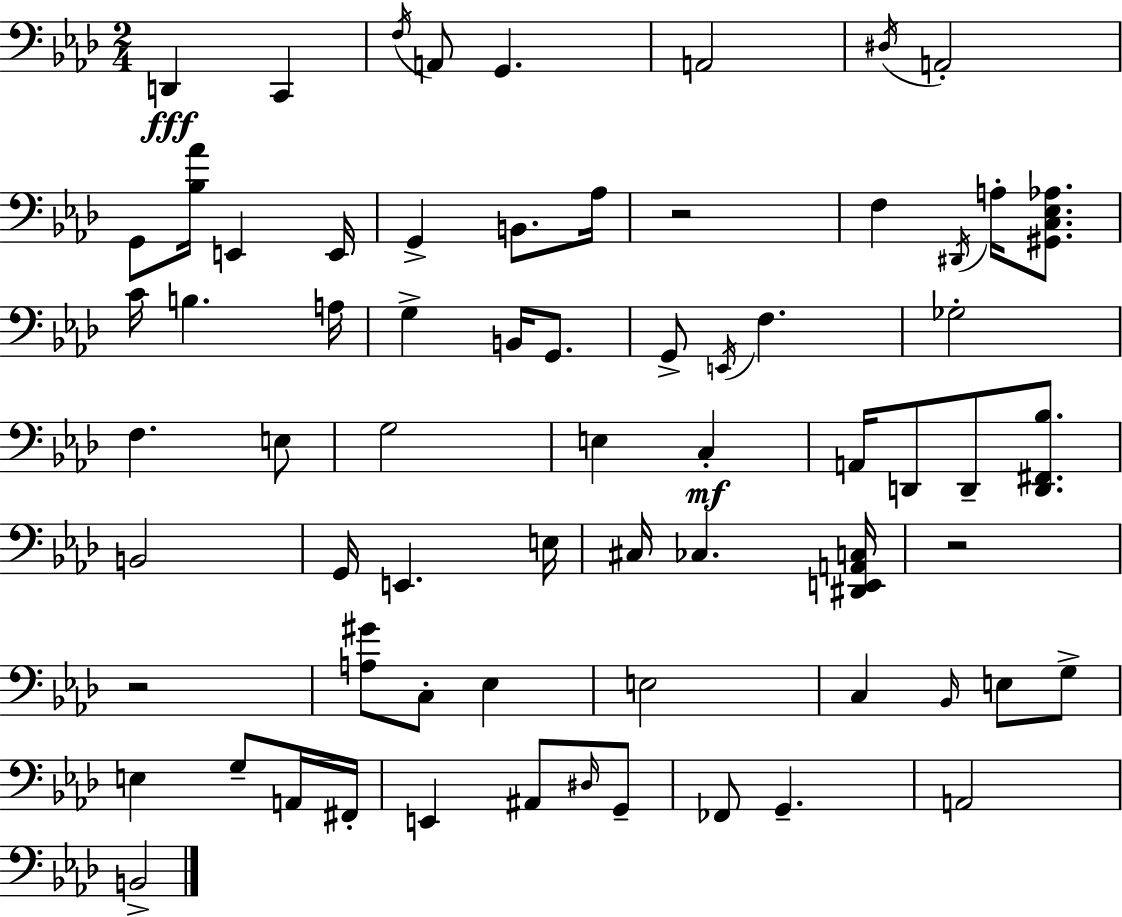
X:1
T:
M:2/4
L:1/8
K:Fm clef=bass
!fff!=D,,2 C,,2 | {/F,/2} =A,, G,,3 | =A,,4 | {/^D,/2} .=A,,4 |
G,, [B,A]/2 =E,,2 =E,,/2 | !accent!G,,2 =B,,3/2 A,/2 | z4 | F,2 {/^D,,/2} .=A,/2 [^G,,C,E,_A,]3/2 |
C/2 =B,3 =A,/2 | !accent!G,2 =B,,/2 G,,3/2 | !accent!G,, {/=E,,/2} F,3 | ._G,4 |
F,3 =E, | G,4 | =E,2 !mf!.C,2 | =A,,/2 =D,, !tenuto!=D,, [=D,,^F,,B,]3/2 |
=B,,4 | G,,/2 =E,,3 =E,/2 | ^C,/2 _C,3 [^D,,=E,,=A,,=C,]/2 | z4 |
z4 | [=A,^G] .C, E,2 | =E,4 | C,2 {B,,/2} =E, !accent!G, |
=E,2 !tenuto!G, =A,,/2 .^F,,/2 | =E,,2 ^A,, {^D,/2} !tenuto!G,, | _F,, !tenuto!G,,3 | =A,,4 |
!accent!=B,,4 |]